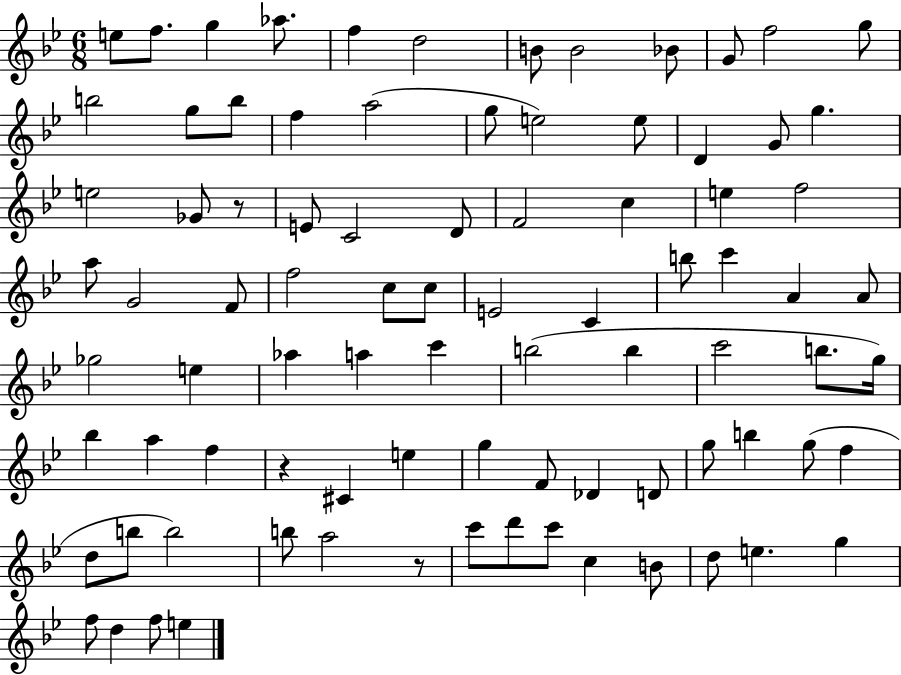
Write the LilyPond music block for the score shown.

{
  \clef treble
  \numericTimeSignature
  \time 6/8
  \key bes \major
  e''8 f''8. g''4 aes''8. | f''4 d''2 | b'8 b'2 bes'8 | g'8 f''2 g''8 | \break b''2 g''8 b''8 | f''4 a''2( | g''8 e''2) e''8 | d'4 g'8 g''4. | \break e''2 ges'8 r8 | e'8 c'2 d'8 | f'2 c''4 | e''4 f''2 | \break a''8 g'2 f'8 | f''2 c''8 c''8 | e'2 c'4 | b''8 c'''4 a'4 a'8 | \break ges''2 e''4 | aes''4 a''4 c'''4 | b''2( b''4 | c'''2 b''8. g''16) | \break bes''4 a''4 f''4 | r4 cis'4 e''4 | g''4 f'8 des'4 d'8 | g''8 b''4 g''8( f''4 | \break d''8 b''8 b''2) | b''8 a''2 r8 | c'''8 d'''8 c'''8 c''4 b'8 | d''8 e''4. g''4 | \break f''8 d''4 f''8 e''4 | \bar "|."
}